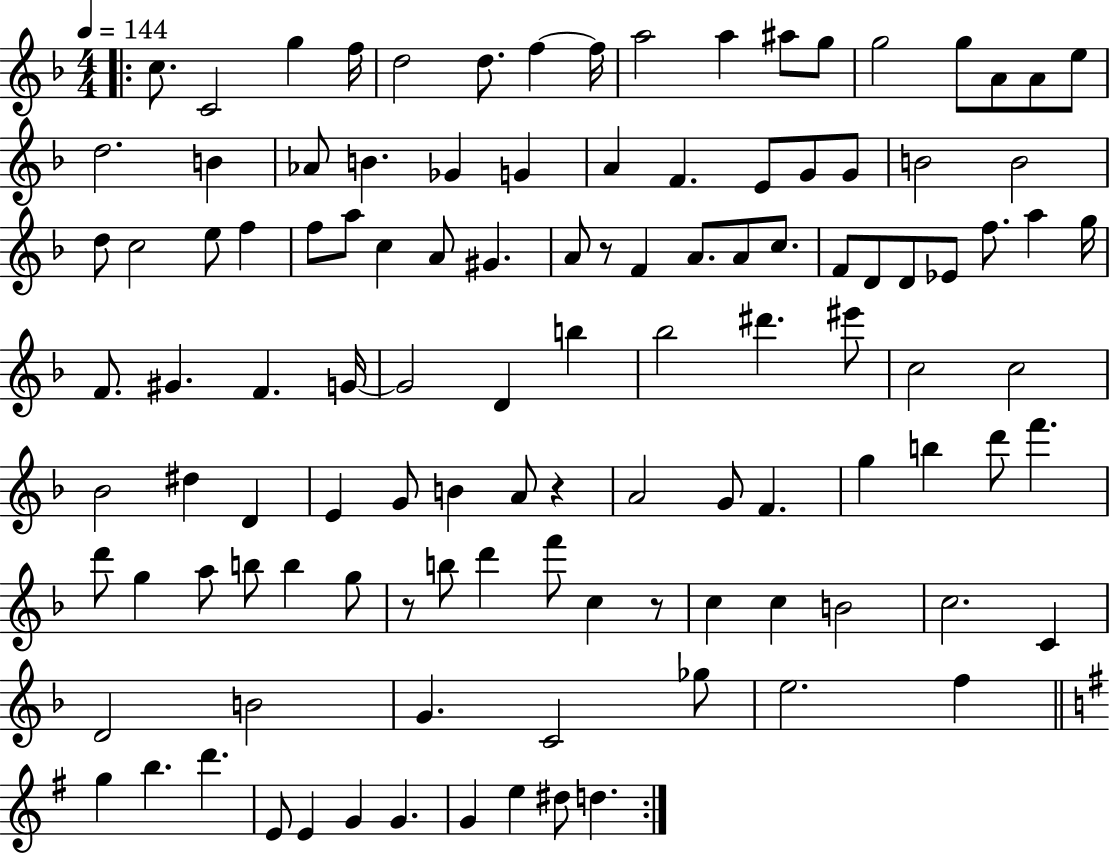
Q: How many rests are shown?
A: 4